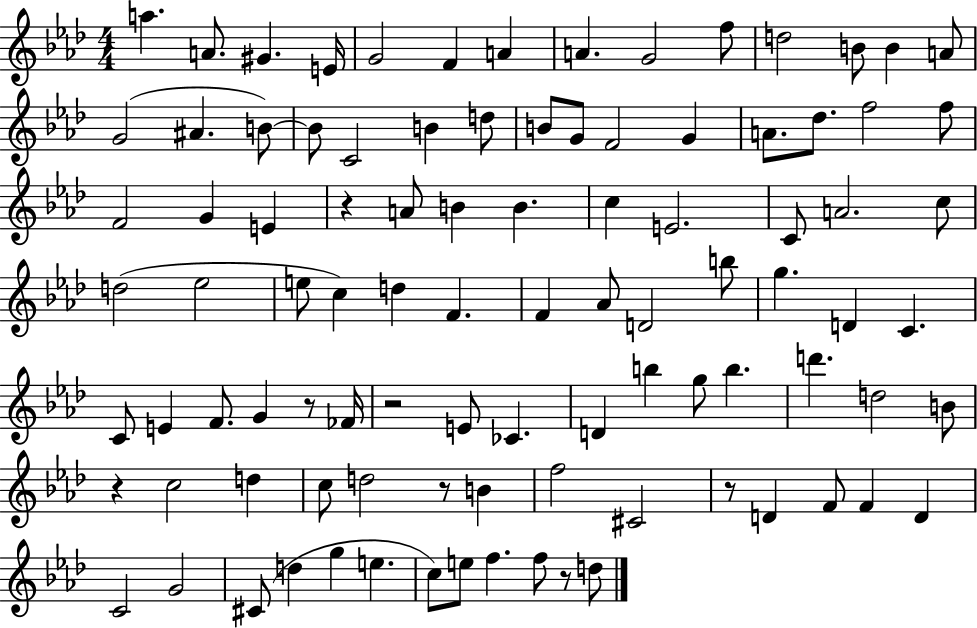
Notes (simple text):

A5/q. A4/e. G#4/q. E4/s G4/h F4/q A4/q A4/q. G4/h F5/e D5/h B4/e B4/q A4/e G4/h A#4/q. B4/e B4/e C4/h B4/q D5/e B4/e G4/e F4/h G4/q A4/e. Db5/e. F5/h F5/e F4/h G4/q E4/q R/q A4/e B4/q B4/q. C5/q E4/h. C4/e A4/h. C5/e D5/h Eb5/h E5/e C5/q D5/q F4/q. F4/q Ab4/e D4/h B5/e G5/q. D4/q C4/q. C4/e E4/q F4/e. G4/q R/e Fb4/s R/h E4/e Cb4/q. D4/q B5/q G5/e B5/q. D6/q. D5/h B4/e R/q C5/h D5/q C5/e D5/h R/e B4/q F5/h C#4/h R/e D4/q F4/e F4/q D4/q C4/h G4/h C#4/e D5/q G5/q E5/q. C5/e E5/e F5/q. F5/e R/e D5/e